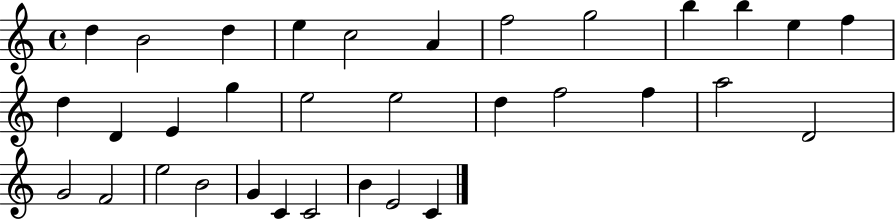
X:1
T:
M:C
L:1/8
K:C
d2 B4 d2 | e2 c4 A2 | f4 g4 | b2 b2 e2 f2 |
d2 D2 E2 g2 | e4 e4 | d2 f4 f2 | a4 D4 |
G4 F4 | e4 B4 | G2 C2 C4 | B2 E4 C2 |]